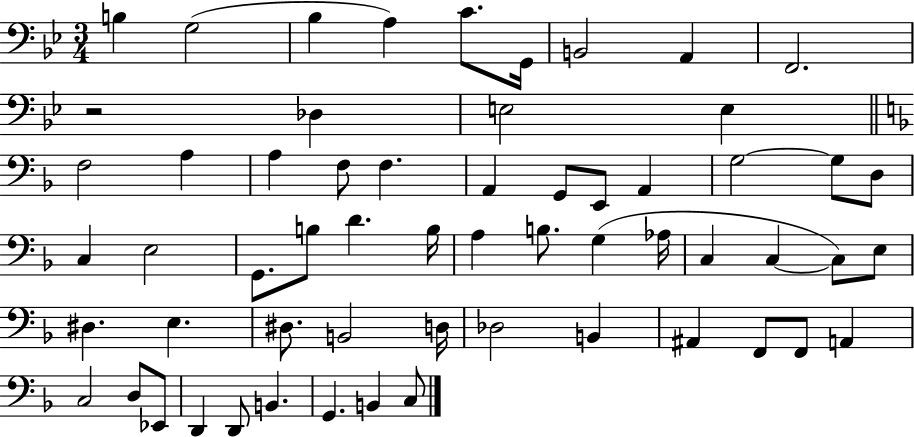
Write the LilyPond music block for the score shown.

{
  \clef bass
  \numericTimeSignature
  \time 3/4
  \key bes \major
  b4 g2( | bes4 a4) c'8. g,16 | b,2 a,4 | f,2. | \break r2 des4 | e2 e4 | \bar "||" \break \key d \minor f2 a4 | a4 f8 f4. | a,4 g,8 e,8 a,4 | g2~ g8 d8 | \break c4 e2 | g,8. b8 d'4. b16 | a4 b8. g4( aes16 | c4 c4~ c8) e8 | \break dis4. e4. | dis8. b,2 d16 | des2 b,4 | ais,4 f,8 f,8 a,4 | \break c2 d8 ees,8 | d,4 d,8 b,4. | g,4. b,4 c8 | \bar "|."
}